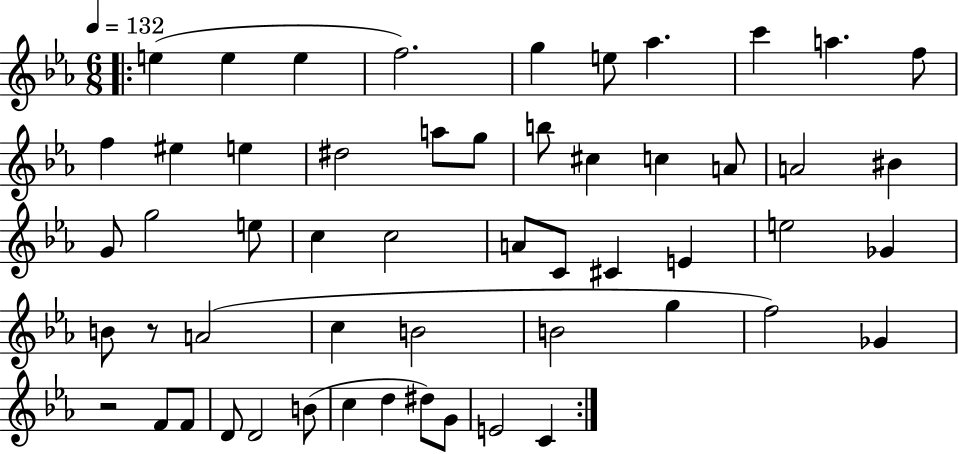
{
  \clef treble
  \numericTimeSignature
  \time 6/8
  \key ees \major
  \tempo 4 = 132
  \repeat volta 2 { \bar ".|:" e''4( e''4 e''4 | f''2.) | g''4 e''8 aes''4. | c'''4 a''4. f''8 | \break f''4 eis''4 e''4 | dis''2 a''8 g''8 | b''8 cis''4 c''4 a'8 | a'2 bis'4 | \break g'8 g''2 e''8 | c''4 c''2 | a'8 c'8 cis'4 e'4 | e''2 ges'4 | \break b'8 r8 a'2( | c''4 b'2 | b'2 g''4 | f''2) ges'4 | \break r2 f'8 f'8 | d'8 d'2 b'8( | c''4 d''4 dis''8) g'8 | e'2 c'4 | \break }
}